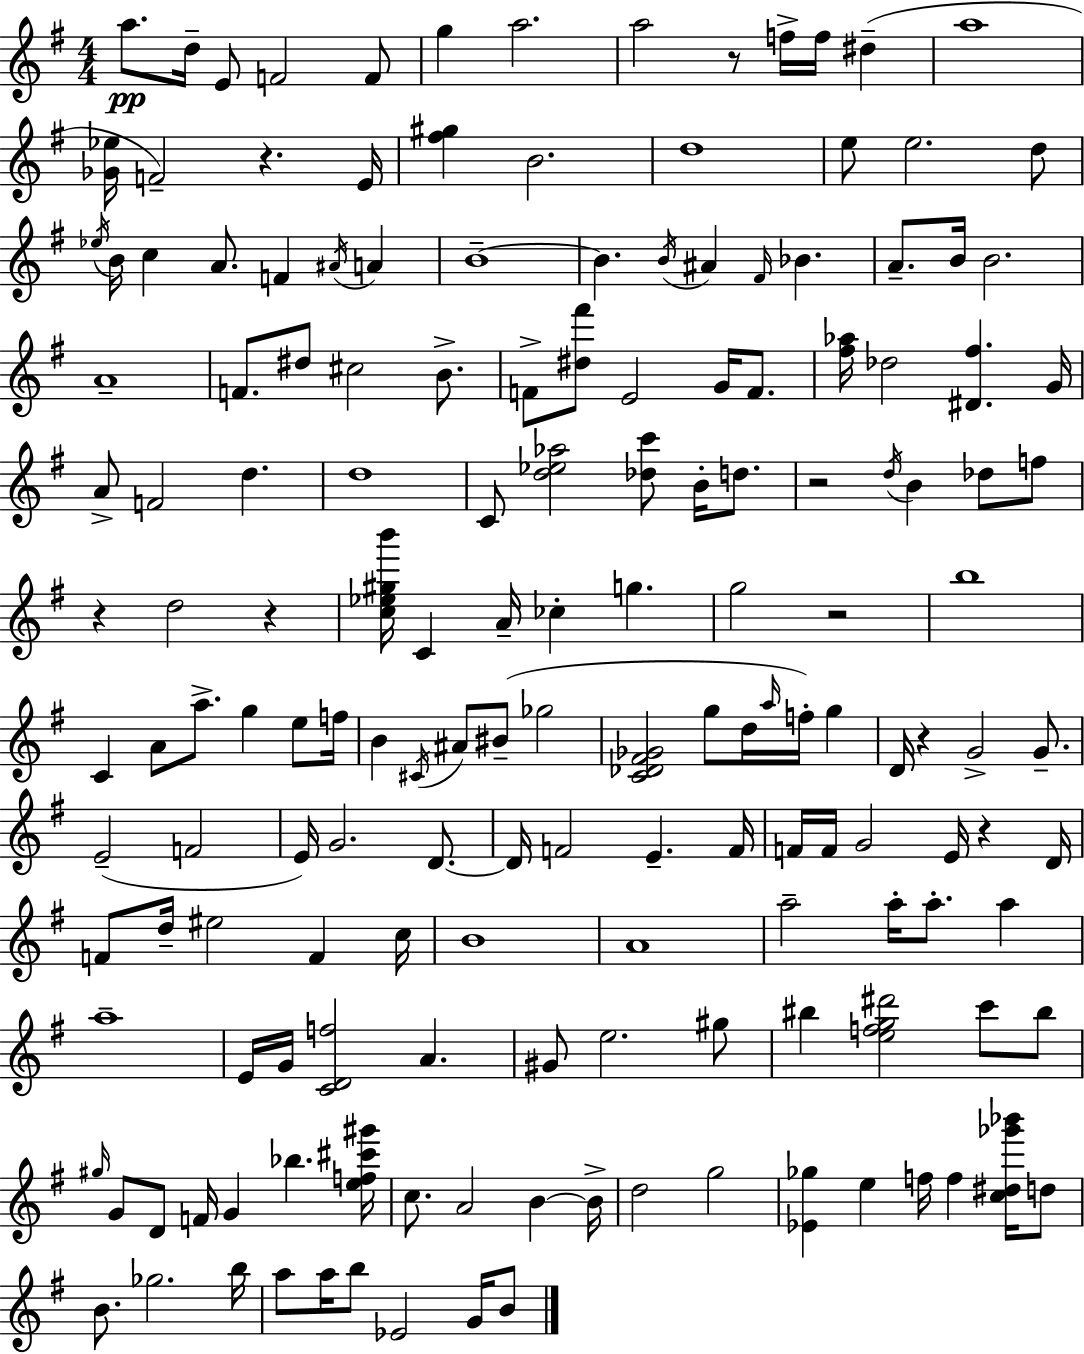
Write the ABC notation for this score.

X:1
T:
M:4/4
L:1/8
K:G
!pp!a3/2 !tenuto!d/2 E =F4 =F | g2 a6 | a4 z !accent!=f/2 =f/2 (!tenuto!^d2 | a8 |
[_G_e]/2 !tenuto!=F4) z3 =E/2 | [f^g]2 B6 | d8 | e e6 d |
{/_e/2} B/2 c2 A3/2 =F2 {/^A/2} =A2 | !tenuto!B8- | B3 {/B/2} ^A2 {F/2} _B3 | !tenuto!A3/2 B/2 B6 |
!tenuto!A8 | =F3/2 ^d ^c4 !accent!B3/2 | !accent!=F [^d^f'] E4 G/2 =F3/2 | [f_a]/2 _d4 [^Df]3 G/2 |
!accent!A =F4 d3 | d8 | C [d_e_a]4 [_dc'] .B/2 =d3/2 | z4 {/d/2} B2 _d =f |
z2 d4 z2 | [c_e^gb']/2 C2 !tenuto!A/2 ._c2 =g3 | g4 z4 | b8 |
C2 A !accent!a3/2 g2 e =f/2 | B2 {/^C/2} ^A (!tenuto!^B _g4 | [C_DF_G]4 =g =d/2 {a/2} .=f/2) =g2 | D/2 z2 !accent!G4 !tenuto!G3/2 |
(!tenuto!E4 =F4 | E/2) G6 D3/2- | D/2 =F4 !tenuto!E3 =F/2 | =F/2 =F/2 G4 E/2 z2 D/2 |
=F !tenuto!d/2 ^e4 =F2 c/2 | B8 | A8 | !tenuto!a4 .a/2 .a3/2 a2 |
!tenuto!a8 | E/2 G/2 [CD=f]4 A3 | ^G e6 ^g | ^b2 [e=fg^d']4 c' ^b |
{^g/2} =G D =F/2 =G2 _b3 [e=f^c'^g']/2 | c3/2 A4 B2- !accent!B/2 | d4 g4 | [_E_g]2 =e2 =f/2 =f2 [c^d_g'_b']/2 =d |
B3/2 _g6 b/2 | a a/2 b _E4 G/2 B |]